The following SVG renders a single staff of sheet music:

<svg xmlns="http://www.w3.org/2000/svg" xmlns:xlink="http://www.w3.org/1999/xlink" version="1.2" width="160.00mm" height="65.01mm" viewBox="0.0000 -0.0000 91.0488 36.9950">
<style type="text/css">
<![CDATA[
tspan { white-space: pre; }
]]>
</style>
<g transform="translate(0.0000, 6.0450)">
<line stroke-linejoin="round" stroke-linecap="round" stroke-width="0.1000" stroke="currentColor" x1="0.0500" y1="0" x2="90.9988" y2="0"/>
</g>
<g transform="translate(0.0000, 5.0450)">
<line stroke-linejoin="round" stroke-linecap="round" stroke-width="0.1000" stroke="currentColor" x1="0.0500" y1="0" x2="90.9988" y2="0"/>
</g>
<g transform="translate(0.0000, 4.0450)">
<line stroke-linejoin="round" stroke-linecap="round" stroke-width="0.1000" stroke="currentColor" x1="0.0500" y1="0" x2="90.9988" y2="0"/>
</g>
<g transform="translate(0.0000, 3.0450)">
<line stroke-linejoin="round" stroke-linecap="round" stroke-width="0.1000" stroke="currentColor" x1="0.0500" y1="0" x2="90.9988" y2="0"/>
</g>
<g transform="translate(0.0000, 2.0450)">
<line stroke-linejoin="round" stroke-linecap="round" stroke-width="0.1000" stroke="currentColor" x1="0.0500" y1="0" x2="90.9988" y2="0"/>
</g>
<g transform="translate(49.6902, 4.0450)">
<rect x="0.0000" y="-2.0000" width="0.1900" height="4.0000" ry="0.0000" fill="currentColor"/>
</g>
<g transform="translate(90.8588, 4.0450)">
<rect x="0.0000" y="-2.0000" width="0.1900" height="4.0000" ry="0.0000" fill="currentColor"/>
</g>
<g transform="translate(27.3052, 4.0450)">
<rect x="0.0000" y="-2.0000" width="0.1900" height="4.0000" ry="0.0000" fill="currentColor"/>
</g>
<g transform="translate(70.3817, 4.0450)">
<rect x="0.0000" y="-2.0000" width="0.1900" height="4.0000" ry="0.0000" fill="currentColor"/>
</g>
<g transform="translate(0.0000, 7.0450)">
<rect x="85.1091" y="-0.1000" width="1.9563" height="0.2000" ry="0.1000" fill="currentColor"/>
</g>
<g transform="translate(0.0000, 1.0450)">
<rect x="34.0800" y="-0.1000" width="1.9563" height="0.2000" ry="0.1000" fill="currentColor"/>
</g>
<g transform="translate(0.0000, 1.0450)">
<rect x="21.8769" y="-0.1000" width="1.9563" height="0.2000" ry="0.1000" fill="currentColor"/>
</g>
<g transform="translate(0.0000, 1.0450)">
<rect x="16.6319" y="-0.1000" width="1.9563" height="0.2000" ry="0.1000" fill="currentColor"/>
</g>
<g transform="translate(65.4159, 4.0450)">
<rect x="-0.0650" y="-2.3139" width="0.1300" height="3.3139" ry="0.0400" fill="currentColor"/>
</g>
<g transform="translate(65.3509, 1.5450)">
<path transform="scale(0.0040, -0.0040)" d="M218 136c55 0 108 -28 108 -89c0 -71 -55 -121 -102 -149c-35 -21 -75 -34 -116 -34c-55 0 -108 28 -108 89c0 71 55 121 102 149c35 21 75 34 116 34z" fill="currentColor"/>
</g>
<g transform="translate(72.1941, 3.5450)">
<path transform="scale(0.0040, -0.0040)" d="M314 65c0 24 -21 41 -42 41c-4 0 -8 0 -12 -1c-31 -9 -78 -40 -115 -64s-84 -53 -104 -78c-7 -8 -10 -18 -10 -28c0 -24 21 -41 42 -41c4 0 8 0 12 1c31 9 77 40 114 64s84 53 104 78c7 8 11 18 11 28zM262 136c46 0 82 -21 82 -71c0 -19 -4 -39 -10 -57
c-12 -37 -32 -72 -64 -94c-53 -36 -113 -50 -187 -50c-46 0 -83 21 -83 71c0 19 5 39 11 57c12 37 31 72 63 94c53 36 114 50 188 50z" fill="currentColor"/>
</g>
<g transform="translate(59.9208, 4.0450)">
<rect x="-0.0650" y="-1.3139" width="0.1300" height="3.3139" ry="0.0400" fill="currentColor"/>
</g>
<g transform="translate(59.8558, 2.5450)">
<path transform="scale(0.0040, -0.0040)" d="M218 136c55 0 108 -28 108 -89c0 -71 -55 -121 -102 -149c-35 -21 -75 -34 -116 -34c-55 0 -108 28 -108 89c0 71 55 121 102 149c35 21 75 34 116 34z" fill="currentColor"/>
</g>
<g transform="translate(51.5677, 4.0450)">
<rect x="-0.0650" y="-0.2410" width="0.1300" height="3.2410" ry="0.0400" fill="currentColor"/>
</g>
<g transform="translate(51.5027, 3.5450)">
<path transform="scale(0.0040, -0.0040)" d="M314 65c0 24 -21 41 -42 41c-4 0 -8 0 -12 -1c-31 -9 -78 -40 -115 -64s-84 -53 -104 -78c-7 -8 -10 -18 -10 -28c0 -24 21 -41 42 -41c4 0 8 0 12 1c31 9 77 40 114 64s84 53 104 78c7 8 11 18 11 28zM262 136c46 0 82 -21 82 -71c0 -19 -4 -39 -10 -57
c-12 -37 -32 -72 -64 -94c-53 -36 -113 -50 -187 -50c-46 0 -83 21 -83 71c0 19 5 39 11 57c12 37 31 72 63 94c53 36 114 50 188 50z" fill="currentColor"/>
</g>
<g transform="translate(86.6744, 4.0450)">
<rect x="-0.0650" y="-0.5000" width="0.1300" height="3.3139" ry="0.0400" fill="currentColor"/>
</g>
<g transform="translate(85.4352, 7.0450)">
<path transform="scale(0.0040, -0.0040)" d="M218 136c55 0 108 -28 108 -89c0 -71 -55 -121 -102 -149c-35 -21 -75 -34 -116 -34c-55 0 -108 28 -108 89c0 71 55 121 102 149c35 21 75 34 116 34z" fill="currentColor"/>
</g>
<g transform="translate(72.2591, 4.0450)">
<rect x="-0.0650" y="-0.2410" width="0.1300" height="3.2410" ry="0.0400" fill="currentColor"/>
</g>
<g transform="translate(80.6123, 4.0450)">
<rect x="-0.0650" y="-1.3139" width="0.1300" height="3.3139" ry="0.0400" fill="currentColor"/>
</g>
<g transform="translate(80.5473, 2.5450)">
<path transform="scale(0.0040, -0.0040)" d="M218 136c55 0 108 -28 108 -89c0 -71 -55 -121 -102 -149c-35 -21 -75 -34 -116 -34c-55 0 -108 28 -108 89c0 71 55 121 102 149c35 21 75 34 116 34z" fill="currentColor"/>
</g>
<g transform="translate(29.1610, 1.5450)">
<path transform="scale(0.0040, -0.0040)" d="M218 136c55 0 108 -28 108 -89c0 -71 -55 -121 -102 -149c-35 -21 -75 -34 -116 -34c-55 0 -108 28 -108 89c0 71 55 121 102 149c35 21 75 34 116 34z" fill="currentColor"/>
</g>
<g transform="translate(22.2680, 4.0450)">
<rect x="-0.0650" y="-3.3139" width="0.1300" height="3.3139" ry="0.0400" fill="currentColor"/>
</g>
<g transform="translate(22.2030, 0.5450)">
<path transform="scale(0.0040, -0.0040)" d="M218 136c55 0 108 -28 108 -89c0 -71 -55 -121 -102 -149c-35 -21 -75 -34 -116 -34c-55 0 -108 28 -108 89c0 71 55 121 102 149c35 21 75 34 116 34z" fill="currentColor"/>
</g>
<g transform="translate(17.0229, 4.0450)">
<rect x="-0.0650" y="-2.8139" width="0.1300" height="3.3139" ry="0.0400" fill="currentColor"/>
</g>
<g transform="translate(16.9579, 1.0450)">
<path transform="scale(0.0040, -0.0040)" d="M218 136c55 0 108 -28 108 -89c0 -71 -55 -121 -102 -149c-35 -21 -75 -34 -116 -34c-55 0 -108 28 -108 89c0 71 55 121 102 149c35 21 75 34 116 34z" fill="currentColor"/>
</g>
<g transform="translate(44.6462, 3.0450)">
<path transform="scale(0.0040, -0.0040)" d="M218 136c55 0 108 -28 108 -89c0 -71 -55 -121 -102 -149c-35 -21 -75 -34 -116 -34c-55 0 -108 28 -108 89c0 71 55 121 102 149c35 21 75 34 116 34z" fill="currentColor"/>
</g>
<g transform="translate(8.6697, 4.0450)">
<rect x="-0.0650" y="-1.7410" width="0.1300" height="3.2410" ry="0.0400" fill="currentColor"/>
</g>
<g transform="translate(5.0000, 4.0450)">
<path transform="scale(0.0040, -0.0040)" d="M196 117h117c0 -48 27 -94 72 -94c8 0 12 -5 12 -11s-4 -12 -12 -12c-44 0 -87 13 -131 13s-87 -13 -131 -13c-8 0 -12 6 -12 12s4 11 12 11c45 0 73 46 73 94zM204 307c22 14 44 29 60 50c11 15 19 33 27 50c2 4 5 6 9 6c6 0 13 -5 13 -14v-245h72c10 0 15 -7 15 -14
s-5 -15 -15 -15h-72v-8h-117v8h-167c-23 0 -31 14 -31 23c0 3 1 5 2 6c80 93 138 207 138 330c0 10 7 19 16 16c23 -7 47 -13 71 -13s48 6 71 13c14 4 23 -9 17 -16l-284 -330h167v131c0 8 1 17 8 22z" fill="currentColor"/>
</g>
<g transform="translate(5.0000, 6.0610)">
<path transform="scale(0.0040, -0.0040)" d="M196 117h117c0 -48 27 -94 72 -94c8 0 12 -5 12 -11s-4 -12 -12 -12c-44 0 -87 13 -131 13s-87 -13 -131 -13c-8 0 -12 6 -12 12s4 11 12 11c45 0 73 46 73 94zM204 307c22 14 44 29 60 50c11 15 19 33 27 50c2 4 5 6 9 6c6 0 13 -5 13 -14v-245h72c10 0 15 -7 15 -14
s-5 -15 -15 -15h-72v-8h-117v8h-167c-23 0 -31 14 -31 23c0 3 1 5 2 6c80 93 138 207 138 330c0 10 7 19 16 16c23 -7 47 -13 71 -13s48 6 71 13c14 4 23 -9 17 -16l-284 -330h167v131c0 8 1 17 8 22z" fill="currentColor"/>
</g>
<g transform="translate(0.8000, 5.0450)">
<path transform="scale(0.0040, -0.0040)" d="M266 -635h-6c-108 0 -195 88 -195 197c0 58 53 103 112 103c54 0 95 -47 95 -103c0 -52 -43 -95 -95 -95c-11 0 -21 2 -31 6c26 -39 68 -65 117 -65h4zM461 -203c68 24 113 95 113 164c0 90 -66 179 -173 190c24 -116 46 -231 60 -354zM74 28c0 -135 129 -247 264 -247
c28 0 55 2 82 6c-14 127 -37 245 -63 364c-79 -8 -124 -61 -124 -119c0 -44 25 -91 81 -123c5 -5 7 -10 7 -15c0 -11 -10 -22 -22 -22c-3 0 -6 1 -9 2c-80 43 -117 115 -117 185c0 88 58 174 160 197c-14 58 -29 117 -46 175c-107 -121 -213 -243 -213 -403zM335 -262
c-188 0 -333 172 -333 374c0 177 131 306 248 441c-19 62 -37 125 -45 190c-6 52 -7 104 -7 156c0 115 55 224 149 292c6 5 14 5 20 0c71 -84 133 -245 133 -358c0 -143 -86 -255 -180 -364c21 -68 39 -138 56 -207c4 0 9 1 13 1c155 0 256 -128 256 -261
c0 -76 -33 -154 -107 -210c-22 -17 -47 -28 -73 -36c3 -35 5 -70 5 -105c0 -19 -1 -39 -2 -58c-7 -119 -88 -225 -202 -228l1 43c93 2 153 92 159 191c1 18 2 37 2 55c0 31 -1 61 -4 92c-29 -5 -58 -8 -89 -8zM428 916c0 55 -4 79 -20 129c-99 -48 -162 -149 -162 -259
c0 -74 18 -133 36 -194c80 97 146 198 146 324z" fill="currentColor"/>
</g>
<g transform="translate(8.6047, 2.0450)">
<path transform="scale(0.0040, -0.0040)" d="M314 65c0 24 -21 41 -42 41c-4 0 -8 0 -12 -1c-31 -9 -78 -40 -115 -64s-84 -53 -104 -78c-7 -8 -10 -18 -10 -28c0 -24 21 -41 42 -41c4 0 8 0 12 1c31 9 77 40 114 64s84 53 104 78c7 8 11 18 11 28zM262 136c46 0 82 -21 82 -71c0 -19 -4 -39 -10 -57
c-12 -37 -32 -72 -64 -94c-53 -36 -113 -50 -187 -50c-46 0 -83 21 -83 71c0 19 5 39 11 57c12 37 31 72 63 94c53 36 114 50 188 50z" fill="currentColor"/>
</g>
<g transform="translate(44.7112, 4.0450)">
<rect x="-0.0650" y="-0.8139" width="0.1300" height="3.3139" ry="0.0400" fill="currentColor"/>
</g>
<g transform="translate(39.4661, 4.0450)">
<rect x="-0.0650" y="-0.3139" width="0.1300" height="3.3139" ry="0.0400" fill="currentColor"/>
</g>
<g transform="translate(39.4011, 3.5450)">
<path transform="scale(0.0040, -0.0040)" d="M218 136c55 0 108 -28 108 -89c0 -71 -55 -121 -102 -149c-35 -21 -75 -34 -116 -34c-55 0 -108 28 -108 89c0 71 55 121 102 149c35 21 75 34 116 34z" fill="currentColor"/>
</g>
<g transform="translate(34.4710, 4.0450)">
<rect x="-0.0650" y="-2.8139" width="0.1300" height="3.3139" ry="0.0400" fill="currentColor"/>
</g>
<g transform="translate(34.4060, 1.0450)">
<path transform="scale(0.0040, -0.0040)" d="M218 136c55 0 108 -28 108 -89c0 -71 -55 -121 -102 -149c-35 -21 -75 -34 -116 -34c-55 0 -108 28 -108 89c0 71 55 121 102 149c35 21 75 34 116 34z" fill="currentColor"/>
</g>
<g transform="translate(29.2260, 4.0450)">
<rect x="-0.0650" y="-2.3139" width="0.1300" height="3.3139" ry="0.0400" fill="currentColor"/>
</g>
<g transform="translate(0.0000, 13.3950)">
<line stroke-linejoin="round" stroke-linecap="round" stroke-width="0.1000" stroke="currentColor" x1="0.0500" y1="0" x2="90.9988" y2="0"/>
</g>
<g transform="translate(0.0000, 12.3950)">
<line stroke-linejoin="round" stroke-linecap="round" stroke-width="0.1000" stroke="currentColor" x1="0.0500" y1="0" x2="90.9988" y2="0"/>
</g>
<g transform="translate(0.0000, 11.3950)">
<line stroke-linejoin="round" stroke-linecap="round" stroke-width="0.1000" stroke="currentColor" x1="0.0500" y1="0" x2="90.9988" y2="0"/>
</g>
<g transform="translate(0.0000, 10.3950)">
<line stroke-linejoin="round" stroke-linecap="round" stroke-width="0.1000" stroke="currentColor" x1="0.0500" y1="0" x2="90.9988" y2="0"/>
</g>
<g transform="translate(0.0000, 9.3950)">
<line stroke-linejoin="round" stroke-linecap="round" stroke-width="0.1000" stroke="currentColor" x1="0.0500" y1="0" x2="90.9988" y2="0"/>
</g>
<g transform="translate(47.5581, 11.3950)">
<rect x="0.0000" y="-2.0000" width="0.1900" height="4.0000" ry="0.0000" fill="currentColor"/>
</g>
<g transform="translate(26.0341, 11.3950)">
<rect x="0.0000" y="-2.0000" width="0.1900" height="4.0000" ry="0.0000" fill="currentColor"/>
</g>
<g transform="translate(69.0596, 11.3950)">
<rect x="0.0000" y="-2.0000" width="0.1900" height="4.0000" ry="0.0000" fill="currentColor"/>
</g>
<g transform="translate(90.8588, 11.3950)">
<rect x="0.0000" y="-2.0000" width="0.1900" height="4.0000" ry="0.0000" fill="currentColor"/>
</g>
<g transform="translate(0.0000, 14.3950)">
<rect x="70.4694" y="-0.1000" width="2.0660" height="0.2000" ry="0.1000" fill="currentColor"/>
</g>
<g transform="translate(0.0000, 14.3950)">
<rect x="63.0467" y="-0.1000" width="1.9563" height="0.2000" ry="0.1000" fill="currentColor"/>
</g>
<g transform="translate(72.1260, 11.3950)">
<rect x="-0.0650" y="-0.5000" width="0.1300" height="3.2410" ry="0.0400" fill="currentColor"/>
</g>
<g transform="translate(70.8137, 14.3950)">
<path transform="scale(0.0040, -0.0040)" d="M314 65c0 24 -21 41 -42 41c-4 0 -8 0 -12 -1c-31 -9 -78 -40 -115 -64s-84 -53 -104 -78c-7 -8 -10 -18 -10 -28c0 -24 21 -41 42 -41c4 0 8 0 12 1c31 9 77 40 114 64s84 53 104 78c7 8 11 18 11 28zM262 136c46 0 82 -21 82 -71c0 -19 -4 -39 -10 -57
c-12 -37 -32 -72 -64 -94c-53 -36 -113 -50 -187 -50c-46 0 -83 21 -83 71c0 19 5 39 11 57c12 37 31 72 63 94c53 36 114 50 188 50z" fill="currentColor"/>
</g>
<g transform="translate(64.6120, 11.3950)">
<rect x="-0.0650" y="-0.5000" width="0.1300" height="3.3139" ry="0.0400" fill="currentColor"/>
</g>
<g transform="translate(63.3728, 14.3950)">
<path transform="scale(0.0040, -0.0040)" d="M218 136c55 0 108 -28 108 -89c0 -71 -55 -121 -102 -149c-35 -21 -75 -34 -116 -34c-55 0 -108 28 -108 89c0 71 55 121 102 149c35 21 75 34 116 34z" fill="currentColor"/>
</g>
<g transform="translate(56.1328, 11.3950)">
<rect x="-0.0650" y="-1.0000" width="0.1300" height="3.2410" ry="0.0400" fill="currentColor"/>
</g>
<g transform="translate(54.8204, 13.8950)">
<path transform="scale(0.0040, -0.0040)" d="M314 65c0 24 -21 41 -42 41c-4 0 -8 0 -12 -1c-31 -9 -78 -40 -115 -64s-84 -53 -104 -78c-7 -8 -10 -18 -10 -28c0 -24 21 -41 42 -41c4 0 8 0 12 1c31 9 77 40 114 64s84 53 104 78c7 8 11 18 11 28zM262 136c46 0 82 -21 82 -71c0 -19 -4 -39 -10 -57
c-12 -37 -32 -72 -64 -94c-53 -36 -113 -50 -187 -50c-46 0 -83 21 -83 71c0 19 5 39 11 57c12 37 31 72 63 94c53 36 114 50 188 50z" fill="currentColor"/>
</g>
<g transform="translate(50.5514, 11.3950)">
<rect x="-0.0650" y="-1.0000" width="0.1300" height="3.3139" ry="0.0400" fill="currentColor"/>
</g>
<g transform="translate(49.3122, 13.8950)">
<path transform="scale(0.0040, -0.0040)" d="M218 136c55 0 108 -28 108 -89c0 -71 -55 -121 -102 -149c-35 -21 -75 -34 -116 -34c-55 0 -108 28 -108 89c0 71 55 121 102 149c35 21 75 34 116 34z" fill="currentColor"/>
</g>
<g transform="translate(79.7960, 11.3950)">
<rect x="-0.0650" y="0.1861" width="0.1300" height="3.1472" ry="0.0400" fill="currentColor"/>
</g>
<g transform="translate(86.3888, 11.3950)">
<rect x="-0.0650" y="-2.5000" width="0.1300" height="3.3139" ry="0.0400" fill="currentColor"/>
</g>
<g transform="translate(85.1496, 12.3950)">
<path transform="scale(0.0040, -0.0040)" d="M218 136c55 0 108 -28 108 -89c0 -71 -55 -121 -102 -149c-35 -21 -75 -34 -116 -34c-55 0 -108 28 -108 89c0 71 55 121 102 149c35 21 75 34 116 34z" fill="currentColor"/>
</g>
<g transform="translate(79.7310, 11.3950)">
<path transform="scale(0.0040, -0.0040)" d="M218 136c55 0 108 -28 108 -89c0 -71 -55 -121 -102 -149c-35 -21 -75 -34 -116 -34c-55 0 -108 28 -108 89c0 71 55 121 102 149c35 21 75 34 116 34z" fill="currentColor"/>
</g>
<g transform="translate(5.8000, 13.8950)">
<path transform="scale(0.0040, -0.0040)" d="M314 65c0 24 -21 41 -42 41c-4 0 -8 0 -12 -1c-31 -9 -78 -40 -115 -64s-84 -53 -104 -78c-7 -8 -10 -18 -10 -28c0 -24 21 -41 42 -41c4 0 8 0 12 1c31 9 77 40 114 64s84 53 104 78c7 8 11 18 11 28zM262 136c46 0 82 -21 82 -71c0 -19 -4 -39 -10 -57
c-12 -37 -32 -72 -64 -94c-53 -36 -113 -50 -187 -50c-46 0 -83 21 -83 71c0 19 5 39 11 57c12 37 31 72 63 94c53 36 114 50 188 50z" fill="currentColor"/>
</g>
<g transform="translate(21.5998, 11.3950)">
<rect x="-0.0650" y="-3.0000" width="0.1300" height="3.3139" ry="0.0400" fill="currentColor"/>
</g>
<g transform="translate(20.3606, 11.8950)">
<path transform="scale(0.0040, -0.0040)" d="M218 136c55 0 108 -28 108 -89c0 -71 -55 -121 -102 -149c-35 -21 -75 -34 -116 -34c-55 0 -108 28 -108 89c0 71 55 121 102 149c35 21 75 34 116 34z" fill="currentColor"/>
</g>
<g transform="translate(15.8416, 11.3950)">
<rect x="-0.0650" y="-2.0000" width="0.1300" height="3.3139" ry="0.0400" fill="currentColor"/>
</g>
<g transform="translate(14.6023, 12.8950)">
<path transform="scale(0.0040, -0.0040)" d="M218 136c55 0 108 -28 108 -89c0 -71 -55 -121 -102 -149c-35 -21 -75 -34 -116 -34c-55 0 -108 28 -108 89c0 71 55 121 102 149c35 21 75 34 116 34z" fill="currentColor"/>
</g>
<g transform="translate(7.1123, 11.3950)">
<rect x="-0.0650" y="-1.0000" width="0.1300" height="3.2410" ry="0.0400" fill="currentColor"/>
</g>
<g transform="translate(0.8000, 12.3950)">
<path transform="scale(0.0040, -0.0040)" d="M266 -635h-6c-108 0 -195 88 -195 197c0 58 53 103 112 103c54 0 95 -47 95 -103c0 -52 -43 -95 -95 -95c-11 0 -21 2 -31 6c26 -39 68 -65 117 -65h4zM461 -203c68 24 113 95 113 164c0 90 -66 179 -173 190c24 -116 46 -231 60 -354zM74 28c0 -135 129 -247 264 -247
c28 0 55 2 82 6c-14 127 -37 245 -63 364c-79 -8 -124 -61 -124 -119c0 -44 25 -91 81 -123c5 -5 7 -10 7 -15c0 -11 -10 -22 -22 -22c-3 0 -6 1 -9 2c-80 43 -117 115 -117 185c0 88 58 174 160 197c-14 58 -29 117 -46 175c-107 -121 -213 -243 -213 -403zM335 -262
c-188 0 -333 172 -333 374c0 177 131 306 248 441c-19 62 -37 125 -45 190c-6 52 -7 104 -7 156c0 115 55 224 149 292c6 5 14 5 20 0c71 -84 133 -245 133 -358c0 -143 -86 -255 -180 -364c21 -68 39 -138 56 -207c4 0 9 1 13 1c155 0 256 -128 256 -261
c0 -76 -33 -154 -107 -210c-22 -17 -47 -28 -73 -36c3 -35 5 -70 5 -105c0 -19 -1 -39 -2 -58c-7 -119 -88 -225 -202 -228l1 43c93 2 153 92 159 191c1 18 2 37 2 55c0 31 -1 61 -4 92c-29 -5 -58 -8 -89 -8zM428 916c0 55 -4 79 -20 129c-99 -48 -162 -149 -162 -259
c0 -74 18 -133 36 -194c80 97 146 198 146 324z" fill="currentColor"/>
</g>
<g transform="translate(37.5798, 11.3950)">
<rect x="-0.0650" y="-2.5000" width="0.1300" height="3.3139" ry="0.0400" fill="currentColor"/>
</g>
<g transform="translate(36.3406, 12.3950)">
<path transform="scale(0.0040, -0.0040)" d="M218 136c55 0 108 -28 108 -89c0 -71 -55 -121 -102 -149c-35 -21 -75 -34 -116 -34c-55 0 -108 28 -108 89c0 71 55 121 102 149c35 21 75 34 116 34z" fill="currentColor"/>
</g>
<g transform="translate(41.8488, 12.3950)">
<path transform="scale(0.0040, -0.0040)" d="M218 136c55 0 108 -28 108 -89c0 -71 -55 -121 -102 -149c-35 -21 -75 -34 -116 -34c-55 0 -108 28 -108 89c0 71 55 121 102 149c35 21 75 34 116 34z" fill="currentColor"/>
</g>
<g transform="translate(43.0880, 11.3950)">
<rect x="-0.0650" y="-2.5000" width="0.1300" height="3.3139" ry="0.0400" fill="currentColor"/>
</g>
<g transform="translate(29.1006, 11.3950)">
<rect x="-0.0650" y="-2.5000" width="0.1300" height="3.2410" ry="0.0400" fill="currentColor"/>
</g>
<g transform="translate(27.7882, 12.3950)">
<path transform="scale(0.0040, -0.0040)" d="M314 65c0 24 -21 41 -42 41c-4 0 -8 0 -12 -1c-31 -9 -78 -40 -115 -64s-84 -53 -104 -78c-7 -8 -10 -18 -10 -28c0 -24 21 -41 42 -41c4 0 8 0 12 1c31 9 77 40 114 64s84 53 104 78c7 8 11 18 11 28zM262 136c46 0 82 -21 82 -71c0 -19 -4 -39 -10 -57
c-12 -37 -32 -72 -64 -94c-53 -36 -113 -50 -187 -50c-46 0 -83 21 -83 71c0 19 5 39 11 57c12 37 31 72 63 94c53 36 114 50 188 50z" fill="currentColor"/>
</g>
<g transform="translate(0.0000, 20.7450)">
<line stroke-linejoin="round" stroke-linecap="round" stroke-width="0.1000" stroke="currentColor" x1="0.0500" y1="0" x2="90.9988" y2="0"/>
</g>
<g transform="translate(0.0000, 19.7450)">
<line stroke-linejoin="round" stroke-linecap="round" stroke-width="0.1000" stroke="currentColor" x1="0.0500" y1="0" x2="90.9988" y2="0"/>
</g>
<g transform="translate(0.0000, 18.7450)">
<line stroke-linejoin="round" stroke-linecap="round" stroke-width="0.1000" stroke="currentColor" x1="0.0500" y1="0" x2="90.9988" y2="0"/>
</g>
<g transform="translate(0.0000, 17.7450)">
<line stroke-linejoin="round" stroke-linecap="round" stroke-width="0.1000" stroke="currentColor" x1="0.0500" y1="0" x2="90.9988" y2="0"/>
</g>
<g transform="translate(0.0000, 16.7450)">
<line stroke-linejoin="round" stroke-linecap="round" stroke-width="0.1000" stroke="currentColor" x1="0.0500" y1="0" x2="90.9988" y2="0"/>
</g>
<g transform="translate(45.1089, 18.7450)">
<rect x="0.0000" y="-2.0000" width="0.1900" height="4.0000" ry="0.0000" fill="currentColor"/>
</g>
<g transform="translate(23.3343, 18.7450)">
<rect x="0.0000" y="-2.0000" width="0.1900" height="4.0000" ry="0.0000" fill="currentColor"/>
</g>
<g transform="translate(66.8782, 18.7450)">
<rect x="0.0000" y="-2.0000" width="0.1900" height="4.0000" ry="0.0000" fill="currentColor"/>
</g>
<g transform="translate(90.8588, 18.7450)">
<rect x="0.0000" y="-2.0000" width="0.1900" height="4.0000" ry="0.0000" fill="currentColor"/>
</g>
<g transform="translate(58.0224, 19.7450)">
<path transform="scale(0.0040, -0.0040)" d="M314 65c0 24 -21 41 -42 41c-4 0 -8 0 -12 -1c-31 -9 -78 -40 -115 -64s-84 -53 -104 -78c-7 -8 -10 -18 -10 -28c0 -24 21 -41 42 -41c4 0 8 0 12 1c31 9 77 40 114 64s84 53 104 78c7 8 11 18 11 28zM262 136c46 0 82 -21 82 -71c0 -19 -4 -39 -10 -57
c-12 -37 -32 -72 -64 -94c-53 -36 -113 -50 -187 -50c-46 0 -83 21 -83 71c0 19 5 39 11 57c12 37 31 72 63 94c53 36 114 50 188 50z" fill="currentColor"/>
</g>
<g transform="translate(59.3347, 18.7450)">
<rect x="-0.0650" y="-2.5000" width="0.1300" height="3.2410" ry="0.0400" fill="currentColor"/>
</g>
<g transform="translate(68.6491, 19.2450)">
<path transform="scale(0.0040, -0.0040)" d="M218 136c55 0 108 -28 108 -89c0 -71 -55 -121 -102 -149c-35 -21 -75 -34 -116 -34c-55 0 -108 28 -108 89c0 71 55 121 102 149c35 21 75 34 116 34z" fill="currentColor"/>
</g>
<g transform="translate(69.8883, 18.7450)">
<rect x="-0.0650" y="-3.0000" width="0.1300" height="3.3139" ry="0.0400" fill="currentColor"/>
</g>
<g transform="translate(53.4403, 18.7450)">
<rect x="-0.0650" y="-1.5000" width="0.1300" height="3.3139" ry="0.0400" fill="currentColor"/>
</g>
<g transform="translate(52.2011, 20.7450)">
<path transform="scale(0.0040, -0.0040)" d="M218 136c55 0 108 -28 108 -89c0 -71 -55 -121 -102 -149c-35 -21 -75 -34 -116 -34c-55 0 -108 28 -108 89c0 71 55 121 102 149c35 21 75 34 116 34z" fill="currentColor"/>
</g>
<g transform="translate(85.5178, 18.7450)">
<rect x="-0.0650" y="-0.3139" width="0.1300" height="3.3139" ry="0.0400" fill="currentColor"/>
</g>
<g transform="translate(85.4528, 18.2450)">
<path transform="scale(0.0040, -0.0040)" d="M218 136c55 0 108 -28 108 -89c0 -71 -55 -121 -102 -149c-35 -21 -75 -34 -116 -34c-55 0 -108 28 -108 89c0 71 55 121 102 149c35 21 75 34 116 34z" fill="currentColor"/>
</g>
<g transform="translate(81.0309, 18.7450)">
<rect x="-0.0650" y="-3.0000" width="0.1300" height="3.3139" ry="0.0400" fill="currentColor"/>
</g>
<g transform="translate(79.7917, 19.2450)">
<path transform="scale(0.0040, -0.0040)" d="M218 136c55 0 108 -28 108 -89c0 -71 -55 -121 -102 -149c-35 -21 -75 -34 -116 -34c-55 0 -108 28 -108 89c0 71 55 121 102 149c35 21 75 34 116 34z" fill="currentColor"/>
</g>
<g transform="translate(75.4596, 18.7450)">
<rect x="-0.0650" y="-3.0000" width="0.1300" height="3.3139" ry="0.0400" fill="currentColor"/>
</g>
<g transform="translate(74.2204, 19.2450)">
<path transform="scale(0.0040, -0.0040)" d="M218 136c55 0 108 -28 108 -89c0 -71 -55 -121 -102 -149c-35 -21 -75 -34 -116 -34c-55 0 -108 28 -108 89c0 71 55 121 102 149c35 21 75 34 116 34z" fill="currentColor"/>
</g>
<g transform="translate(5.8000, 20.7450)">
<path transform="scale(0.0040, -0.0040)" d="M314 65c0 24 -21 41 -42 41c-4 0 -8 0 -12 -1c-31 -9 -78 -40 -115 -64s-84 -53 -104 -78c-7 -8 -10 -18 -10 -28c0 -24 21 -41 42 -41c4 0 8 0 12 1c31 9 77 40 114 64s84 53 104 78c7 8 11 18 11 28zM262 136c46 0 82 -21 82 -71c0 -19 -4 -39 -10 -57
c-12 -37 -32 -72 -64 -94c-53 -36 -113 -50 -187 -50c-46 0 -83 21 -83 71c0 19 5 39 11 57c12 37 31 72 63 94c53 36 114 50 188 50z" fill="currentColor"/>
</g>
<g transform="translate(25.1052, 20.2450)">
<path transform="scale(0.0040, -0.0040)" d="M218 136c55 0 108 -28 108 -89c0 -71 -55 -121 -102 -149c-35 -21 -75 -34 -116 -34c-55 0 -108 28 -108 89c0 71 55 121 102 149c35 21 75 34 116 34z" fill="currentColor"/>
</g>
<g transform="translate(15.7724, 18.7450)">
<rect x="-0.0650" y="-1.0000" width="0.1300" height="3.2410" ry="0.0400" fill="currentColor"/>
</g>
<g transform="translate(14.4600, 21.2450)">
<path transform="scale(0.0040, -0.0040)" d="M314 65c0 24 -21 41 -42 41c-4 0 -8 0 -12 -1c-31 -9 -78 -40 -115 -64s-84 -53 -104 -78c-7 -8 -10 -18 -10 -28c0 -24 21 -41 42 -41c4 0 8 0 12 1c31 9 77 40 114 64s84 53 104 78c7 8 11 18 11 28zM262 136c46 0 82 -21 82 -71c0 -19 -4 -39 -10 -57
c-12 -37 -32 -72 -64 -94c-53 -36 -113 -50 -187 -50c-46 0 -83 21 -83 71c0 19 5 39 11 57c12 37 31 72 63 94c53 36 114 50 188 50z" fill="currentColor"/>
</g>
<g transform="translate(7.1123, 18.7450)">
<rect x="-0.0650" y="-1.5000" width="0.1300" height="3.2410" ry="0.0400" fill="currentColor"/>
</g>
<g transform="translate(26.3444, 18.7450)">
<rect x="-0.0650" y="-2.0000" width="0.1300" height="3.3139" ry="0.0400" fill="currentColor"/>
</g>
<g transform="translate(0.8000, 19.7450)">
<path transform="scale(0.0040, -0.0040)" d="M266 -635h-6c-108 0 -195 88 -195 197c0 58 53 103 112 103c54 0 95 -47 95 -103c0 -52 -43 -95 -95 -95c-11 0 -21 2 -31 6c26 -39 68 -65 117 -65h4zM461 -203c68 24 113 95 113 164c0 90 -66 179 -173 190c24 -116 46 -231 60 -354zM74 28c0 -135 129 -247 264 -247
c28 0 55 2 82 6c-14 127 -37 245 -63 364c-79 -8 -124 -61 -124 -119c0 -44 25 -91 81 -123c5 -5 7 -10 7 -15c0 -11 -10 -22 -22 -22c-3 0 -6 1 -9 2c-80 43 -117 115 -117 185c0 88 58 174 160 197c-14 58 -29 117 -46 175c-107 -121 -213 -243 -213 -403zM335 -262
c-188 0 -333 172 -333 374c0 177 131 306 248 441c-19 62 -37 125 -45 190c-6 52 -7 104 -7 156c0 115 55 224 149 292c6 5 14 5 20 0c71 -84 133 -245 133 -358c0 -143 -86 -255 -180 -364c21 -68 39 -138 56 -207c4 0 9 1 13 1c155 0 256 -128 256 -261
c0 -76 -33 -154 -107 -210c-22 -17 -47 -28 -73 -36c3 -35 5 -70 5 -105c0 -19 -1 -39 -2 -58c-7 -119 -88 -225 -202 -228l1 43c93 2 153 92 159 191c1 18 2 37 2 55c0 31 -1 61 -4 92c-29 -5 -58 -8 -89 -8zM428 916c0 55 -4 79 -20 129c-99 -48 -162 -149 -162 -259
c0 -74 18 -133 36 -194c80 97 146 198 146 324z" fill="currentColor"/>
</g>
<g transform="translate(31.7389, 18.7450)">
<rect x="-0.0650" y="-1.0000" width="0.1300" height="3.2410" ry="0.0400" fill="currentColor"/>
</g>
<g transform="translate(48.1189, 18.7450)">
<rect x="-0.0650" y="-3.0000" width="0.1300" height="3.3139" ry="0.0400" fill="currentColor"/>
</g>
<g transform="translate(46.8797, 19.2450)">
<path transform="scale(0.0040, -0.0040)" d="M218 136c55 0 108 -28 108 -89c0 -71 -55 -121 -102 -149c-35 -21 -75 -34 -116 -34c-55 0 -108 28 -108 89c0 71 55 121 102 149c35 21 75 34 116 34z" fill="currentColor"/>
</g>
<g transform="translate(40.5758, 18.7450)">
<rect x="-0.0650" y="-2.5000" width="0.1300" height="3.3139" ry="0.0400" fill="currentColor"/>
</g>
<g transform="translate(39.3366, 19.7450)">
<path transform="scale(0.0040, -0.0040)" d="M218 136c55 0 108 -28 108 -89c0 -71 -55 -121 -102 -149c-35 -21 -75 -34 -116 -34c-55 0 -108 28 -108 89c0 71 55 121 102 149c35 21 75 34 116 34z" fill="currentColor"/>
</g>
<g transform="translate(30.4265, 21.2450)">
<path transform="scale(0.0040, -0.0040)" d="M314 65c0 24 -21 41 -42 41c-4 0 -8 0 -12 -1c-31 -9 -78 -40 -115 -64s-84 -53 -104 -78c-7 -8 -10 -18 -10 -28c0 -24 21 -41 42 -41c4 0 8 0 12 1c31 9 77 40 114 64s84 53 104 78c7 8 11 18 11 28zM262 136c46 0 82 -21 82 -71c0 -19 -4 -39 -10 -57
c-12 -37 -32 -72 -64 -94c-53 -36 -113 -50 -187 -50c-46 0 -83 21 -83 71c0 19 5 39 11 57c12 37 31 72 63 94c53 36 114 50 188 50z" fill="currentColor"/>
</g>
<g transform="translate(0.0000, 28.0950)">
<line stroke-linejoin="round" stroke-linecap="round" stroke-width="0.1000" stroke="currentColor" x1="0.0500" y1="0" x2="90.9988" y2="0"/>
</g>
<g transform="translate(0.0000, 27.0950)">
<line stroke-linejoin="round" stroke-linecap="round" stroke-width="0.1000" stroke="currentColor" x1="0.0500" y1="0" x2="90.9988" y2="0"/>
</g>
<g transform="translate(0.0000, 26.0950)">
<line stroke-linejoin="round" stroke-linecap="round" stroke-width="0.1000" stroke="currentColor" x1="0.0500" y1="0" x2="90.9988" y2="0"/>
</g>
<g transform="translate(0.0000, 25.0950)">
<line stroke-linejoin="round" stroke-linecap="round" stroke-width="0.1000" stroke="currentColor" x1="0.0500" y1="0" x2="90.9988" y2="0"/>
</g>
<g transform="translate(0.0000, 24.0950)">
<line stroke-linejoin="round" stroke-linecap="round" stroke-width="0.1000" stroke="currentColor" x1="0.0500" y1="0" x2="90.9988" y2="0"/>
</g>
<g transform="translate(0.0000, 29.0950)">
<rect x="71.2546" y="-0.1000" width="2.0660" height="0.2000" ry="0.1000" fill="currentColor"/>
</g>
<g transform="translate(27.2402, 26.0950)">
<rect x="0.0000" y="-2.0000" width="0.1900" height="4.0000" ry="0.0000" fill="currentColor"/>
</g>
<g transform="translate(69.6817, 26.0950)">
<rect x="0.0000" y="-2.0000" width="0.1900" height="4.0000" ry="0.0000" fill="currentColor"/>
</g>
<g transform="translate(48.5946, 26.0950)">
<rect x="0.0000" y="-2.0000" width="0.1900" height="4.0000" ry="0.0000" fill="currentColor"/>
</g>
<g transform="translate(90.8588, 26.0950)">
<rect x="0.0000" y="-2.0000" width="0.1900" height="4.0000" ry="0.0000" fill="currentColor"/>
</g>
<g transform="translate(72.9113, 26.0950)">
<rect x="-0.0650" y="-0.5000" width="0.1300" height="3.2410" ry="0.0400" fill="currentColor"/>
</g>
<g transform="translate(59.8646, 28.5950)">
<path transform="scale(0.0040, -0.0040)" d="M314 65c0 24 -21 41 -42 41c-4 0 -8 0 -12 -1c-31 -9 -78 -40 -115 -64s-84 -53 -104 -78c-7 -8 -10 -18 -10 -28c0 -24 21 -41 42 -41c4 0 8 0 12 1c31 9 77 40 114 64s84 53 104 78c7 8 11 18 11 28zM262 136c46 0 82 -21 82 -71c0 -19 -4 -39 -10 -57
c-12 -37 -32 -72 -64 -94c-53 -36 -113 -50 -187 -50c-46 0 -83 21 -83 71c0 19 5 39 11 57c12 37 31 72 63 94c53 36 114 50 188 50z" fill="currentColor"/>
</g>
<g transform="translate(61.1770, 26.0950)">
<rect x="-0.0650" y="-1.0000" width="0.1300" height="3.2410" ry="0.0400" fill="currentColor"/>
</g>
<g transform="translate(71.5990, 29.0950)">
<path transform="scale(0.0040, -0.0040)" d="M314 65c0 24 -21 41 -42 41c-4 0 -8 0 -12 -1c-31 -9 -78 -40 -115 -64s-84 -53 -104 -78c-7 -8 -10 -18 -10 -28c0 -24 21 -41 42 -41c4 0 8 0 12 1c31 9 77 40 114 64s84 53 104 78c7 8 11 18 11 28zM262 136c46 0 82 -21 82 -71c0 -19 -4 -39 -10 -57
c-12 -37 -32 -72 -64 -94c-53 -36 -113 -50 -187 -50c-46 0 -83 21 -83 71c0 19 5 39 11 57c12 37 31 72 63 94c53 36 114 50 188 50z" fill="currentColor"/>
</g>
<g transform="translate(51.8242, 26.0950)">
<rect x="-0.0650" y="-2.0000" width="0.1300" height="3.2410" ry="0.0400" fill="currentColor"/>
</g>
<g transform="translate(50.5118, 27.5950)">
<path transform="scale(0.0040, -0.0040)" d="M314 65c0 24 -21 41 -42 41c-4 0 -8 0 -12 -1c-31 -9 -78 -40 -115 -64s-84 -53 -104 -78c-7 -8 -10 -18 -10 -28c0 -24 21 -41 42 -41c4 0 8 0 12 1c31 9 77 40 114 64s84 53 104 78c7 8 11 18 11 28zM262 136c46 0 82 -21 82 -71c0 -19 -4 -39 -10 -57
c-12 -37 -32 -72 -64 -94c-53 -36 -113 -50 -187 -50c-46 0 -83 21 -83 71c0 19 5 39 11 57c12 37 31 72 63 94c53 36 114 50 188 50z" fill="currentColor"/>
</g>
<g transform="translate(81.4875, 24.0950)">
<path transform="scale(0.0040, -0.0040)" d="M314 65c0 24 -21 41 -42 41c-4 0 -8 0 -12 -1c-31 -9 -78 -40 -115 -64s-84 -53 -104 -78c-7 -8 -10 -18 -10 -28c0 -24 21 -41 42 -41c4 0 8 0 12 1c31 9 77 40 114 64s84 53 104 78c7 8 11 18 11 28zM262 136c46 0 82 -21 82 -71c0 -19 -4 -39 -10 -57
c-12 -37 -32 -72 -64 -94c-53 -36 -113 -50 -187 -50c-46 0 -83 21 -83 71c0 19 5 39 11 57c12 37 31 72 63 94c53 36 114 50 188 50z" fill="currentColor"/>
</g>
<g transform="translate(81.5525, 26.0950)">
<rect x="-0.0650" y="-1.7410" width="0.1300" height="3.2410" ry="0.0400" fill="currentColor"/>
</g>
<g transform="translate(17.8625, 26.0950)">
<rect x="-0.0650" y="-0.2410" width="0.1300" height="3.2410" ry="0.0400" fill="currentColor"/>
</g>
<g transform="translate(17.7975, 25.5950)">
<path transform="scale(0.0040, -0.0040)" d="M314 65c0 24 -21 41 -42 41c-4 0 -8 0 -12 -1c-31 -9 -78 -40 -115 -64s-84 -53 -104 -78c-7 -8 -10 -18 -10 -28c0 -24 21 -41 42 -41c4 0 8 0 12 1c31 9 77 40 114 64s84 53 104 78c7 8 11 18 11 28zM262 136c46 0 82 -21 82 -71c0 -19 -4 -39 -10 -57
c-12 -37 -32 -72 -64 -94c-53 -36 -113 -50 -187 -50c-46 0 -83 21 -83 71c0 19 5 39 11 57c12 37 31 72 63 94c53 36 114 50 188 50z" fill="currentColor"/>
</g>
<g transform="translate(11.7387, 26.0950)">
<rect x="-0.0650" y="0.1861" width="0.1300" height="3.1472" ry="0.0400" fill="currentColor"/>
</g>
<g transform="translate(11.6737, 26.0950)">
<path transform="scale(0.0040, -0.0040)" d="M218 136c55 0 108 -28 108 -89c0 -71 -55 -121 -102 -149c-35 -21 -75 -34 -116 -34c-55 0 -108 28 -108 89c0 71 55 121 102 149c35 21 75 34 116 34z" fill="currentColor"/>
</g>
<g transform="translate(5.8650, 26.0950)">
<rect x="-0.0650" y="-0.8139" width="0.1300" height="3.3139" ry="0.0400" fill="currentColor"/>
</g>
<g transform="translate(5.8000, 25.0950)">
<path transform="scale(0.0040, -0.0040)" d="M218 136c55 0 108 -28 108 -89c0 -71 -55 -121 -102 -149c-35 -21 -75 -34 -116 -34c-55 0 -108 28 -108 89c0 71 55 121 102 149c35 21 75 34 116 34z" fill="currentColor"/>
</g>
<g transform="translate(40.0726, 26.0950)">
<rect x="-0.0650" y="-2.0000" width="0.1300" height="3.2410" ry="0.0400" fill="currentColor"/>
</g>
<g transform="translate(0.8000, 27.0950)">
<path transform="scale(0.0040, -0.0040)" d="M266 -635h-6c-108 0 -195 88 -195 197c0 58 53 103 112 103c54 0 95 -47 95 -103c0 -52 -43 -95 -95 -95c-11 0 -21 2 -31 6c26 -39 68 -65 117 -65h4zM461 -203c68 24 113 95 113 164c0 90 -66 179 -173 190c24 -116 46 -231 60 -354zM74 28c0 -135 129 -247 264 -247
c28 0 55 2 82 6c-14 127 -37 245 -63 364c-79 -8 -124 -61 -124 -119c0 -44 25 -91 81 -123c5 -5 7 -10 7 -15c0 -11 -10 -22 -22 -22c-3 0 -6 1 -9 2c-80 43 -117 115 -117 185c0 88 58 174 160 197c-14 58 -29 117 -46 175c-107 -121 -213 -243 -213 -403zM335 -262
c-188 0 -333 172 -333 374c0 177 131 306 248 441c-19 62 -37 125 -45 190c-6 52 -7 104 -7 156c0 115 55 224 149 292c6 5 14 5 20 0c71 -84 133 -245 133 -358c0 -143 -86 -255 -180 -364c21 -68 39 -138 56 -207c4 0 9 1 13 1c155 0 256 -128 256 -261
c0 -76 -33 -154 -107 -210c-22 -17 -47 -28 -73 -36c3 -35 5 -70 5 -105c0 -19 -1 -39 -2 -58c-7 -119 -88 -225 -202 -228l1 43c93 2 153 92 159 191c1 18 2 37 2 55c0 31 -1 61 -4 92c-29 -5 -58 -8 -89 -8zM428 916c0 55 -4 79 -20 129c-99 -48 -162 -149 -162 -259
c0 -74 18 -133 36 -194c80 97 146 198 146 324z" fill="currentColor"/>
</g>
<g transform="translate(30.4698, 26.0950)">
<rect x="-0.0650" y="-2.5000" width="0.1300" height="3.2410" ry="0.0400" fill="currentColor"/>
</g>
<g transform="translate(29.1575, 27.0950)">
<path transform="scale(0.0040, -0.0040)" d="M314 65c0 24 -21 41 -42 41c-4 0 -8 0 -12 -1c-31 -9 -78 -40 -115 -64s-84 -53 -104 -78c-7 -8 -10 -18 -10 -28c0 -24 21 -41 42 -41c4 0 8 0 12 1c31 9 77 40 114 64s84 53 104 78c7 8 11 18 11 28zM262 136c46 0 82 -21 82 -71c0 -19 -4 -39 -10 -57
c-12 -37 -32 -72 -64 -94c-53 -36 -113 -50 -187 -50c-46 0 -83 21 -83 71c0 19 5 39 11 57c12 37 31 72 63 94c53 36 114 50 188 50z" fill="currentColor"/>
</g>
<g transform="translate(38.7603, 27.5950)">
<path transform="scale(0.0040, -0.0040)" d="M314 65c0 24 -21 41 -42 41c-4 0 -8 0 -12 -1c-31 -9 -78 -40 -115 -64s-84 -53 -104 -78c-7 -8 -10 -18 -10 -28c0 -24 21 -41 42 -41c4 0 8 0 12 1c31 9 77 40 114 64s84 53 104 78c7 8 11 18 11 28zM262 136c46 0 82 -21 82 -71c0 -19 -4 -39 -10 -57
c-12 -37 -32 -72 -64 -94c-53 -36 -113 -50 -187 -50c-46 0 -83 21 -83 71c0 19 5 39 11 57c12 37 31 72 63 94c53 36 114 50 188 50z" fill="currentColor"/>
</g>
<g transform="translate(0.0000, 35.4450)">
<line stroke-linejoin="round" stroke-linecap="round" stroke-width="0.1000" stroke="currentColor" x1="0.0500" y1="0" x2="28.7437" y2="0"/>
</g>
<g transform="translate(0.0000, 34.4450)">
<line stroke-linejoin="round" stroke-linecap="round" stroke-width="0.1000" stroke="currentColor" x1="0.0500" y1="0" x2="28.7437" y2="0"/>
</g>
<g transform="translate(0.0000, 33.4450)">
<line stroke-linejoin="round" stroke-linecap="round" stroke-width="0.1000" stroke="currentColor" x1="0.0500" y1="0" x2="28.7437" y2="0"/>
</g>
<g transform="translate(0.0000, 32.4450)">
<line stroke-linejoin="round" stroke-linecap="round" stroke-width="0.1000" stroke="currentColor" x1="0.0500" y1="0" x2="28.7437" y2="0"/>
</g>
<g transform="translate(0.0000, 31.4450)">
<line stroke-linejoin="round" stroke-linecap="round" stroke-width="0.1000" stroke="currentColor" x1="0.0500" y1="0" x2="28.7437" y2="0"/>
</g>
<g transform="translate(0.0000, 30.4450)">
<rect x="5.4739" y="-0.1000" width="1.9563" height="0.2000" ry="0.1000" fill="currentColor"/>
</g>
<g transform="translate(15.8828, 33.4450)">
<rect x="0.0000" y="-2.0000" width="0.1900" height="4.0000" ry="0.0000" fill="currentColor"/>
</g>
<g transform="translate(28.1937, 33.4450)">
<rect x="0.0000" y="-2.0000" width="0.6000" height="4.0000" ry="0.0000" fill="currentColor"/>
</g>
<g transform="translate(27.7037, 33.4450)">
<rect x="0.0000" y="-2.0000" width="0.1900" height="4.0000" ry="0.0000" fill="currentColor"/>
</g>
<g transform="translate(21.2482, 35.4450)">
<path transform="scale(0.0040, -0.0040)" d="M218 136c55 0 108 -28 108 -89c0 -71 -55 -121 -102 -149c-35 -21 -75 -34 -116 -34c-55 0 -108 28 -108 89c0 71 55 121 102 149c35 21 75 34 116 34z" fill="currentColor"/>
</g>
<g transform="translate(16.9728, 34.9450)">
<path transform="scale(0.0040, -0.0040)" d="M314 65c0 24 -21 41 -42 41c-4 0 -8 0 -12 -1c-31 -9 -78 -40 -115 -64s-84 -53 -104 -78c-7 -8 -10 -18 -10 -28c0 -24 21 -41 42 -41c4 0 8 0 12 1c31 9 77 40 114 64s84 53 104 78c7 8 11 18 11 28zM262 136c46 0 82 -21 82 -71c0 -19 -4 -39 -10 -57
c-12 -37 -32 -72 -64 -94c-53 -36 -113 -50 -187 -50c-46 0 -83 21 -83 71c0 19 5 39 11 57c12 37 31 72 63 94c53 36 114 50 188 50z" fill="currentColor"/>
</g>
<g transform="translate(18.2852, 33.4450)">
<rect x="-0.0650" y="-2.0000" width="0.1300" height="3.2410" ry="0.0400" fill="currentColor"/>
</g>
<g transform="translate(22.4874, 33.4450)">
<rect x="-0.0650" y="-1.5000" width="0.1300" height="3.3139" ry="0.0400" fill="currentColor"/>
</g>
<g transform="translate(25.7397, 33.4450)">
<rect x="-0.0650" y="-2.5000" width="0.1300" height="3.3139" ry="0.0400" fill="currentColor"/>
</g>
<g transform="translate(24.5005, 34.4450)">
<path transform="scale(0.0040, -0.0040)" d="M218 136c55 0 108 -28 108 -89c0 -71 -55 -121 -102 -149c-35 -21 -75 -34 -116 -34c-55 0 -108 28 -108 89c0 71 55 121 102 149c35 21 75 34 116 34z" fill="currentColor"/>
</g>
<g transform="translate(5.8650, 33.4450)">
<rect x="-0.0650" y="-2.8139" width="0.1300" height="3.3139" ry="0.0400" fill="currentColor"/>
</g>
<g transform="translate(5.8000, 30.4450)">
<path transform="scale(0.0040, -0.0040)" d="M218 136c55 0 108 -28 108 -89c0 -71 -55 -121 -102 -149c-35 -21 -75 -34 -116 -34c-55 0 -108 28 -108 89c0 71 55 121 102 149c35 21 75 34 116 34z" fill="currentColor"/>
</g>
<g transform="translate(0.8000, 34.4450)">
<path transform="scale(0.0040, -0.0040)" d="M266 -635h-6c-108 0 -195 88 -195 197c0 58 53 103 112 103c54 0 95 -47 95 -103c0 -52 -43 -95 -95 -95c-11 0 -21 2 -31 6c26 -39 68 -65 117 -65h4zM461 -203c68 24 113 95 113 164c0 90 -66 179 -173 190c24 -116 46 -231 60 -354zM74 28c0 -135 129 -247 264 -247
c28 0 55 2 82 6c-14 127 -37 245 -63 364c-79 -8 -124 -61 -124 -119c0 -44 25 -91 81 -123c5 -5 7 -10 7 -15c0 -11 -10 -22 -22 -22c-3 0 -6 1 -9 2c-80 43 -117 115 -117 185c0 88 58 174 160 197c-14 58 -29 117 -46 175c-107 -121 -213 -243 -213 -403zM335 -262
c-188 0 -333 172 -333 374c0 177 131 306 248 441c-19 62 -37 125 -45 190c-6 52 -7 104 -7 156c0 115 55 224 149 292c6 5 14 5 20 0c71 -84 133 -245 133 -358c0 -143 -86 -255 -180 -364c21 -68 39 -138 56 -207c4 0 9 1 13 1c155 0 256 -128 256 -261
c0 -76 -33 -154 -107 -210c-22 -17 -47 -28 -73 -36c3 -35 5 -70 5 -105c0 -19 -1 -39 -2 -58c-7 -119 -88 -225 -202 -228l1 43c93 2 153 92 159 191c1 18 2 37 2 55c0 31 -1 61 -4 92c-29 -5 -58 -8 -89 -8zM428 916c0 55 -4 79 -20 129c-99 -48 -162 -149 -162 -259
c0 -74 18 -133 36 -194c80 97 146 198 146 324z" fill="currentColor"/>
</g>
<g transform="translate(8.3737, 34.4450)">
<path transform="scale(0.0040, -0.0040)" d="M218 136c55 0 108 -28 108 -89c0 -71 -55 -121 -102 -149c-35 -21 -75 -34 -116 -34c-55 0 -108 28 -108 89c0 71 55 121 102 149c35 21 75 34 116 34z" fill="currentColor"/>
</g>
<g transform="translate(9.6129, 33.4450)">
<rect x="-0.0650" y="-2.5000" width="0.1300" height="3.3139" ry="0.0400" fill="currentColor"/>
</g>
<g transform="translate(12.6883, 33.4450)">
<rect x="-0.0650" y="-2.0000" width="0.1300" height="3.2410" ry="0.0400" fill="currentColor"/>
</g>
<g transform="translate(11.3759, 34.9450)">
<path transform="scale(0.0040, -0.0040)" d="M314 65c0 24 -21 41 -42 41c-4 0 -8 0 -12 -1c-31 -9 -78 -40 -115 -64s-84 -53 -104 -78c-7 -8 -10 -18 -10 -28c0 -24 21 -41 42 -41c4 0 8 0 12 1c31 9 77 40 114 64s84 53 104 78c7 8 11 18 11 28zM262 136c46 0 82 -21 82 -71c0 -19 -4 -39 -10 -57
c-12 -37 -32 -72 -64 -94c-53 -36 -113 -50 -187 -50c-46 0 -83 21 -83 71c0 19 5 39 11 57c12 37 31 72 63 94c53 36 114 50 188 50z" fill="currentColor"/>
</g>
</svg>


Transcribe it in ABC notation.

X:1
T:
M:4/4
L:1/8
K:C
f4 a2 b2 | g2 a2 c2 d2 | c4 e2 g2 | c4 e2 C2 |
D4 F2 A2 | G4 G2 G2 | D2 D4 C2 | C4 B2 G2 |
E4 D4 | F2 D4 G2 | A2 E2 G4 | A2 A2 A2 c2 |
d2 B2 c4 | G4 F4 | F4 D4 | C4 f4 |
a2 G2 F4 | F4 E2 G2 |]